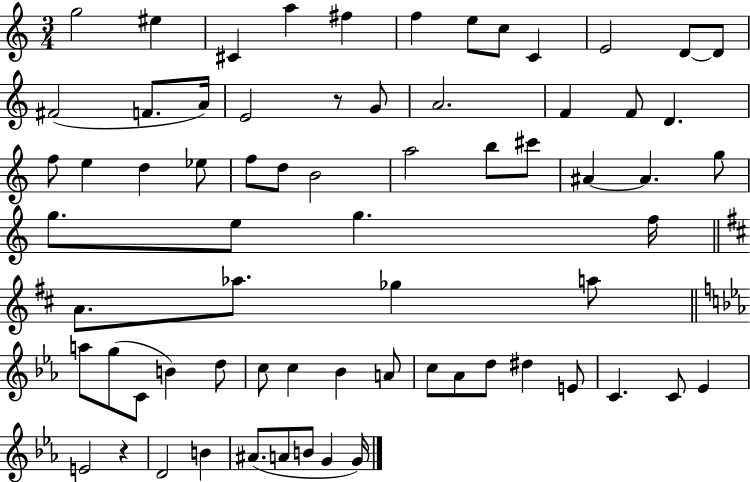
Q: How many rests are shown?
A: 2